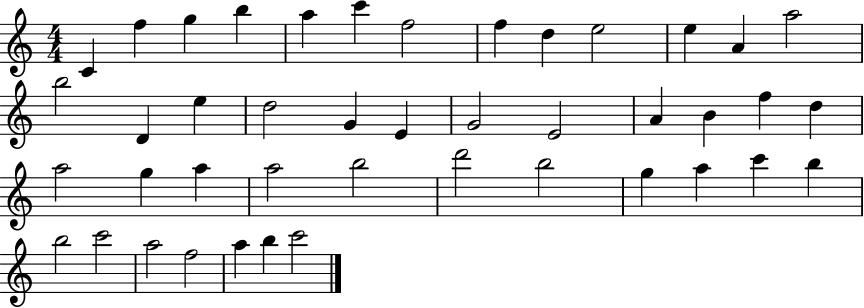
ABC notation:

X:1
T:
M:4/4
L:1/8
K:C
C2 f2 g2 b2 | a2 c'2 f4 | f2 d2 e4 | e2 A2 a4 |
b4 D2 e2 | d4 G2 E2 | G4 E4 | A2 B2 f2 d2 |
a4 g2 a2 | a4 b4 | d'4 b4 | g2 a2 c'2 b2 |
b4 c'4 | a4 f4 | a2 b2 c'4 |]